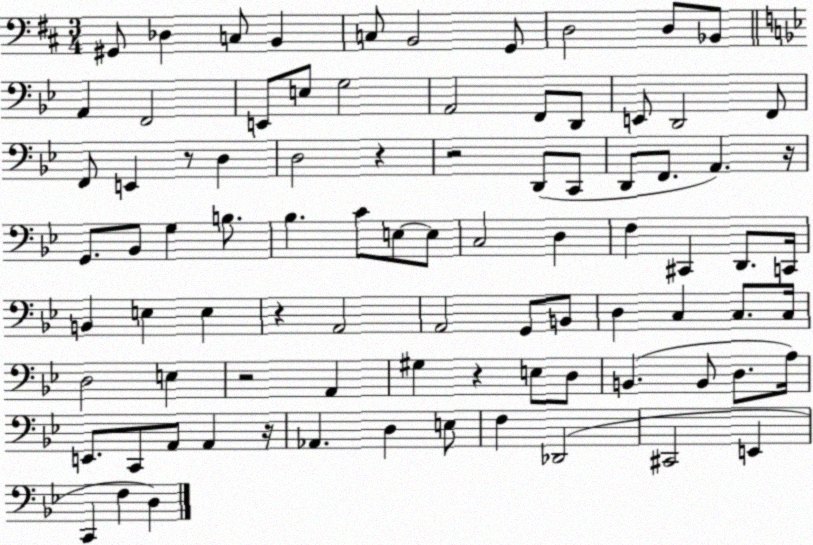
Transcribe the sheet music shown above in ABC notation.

X:1
T:
M:3/4
L:1/8
K:D clef=bass
^G,, _D,2 =C, B,,2 | =C, B,,4 G,, | D,4 D, _B,, ||
K:Bb clef=bass
A,,2 F,,4 | =E,, =E, G,4 | A,,4 F,, D,, | =E,, D,,4 F,, |
F,, =E,,2 z D,2 | D,4 z2 | z4 (D,, C,, | D,, F,,3/2 A,,3) z/2 |
G,,3/2 B,, G,2 =B,3/2 | B,3 C =E,- =E, | C,4 D,2 | F,2 ^C,,2 D,,3/2 =C,,/2 |
=B,,2 =E,2 =E,2 | z2 A,,4 | A,,4 G,, =B,, | D,2 C,2 C,3/2 C,/2 |
D,4 =E,2 | z4 A,,2 | ^G,2 z2 =E, D, | (=B,,3 =B,, D,3/2 A,/2) |
=E,,3/2 C,, A,, A,,2 z/2 | _A,,3 D,2 =E, | F,2 (_D,,4 | ^C,,4 =E,,2 |
C,,2 F,2 D,2) |]